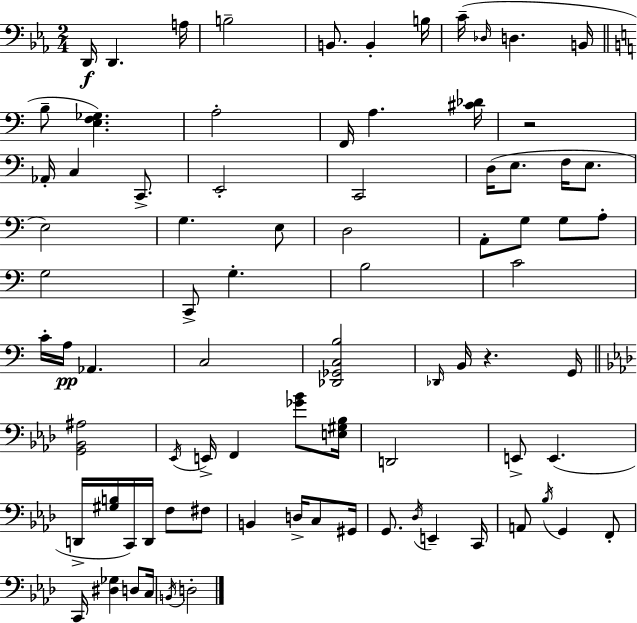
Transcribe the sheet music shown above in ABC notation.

X:1
T:
M:2/4
L:1/8
K:Cm clef=bass
!f!D,,/2 D,,3 =A,/2 | !tenuto!=B,4 | =B,,3/2 .=B,,2 =B,/2 | (!tenuto!C/2 {_D,/2} =D,3 =B,,/2 ||
K:C clef=bass
!tenuto!B, [E,F,_G,]3) | .A,4 | F,,/2 A,3 [^C_D]/2 | z4 |
._A,,/2 C,2 !accent!C,,3/2 | .E,,4 | C,,4 | (D,/2 E,3/2 F,/2 E,3/2 |
E,4) | G,3 E, | D,4 | .A,, G, G, .A, |
G,4 | !accent!C,, .G,3 | B,4 | C4 |
.C/2 !pp!A,/2 _A,,3 | C,4 | [_D,,_G,,C,B,]4 | {_D,,/2} B,,/2 z3 G,,/2 ||
K:Fm clef=bass
[G,,B,,^A,]4 | {/E,,/2} !accent!=E,,/2 F,,2 [_GB] [=E,^G,B,]/2 | =D,,4 | !accent!=E,, (=E,,3 |
!accent!=D,,/2 [^G,=B,]/2 C,,/2) =D,,/2 F, ^F, | =B,,2 !accent!=D,/2 C, ^G,,/2 | G,,3/2 {/D,/2} !tenuto!=E,,2 C,,/2 | =A,, {/B,/2} G,,2 .F,, |
C,,/2 [^D,_G,]2 =D, C,/2 | {/=B,,/2} .=D,4 |]